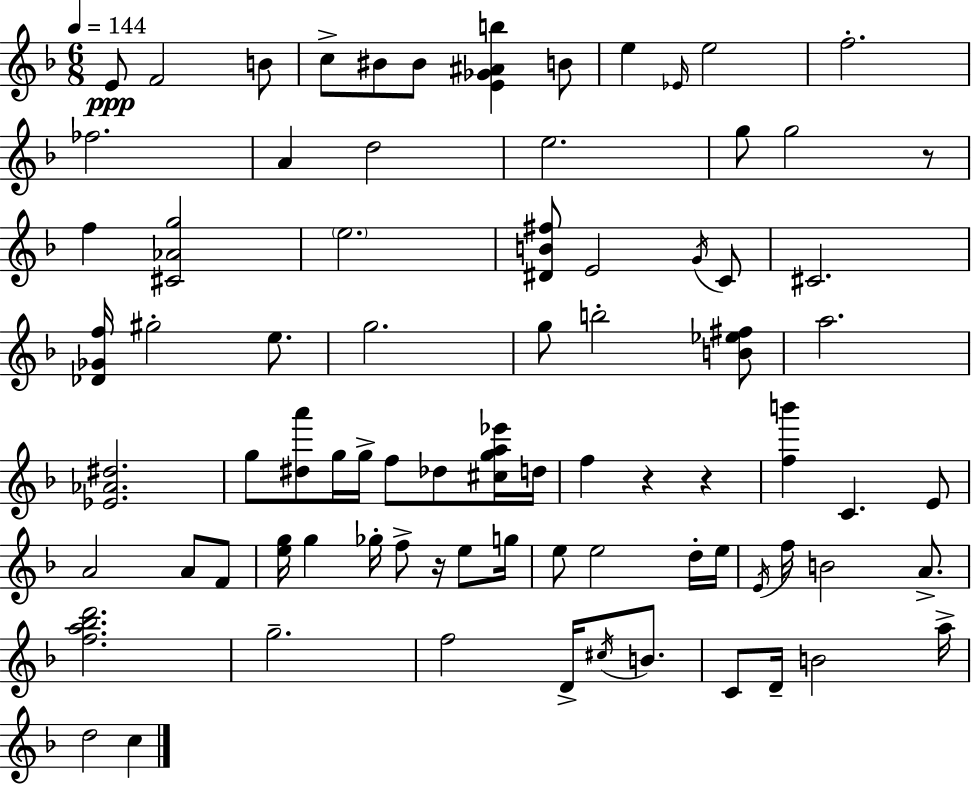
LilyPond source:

{
  \clef treble
  \numericTimeSignature
  \time 6/8
  \key d \minor
  \tempo 4 = 144
  e'8\ppp f'2 b'8 | c''8-> bis'8 bis'8 <e' ges' ais' b''>4 b'8 | e''4 \grace { ees'16 } e''2 | f''2.-. | \break fes''2. | a'4 d''2 | e''2. | g''8 g''2 r8 | \break f''4 <cis' aes' g''>2 | \parenthesize e''2. | <dis' b' fis''>8 e'2 \acciaccatura { g'16 } c'8 | cis'2. | \break <des' ges' f''>16 gis''2-. e''8. | g''2. | g''8 b''2-. <b' ees'' fis''>8 | a''2. | \break <ees' aes' dis''>2. | g''8 <dis'' a'''>8 g''16 g''16-> f''8 des''8 <cis'' g'' a'' ees'''>16 d''16 | f''4 r4 r4 | <f'' b'''>4 c'4. e'8 | \break a'2 a'8 f'8 | <e'' g''>16 g''4 ges''16-. f''8-> r16 e''8 g''16 | e''8 e''2 d''16-. e''16 | \acciaccatura { e'16 } f''16 b'2 a'8.-> | \break <f'' a'' bes'' d'''>2. | g''2.-- | f''2 d'16-> \acciaccatura { cis''16 } b'8. | c'8 d'16-- b'2 a''16-> | \break d''2 c''4 | \bar "|."
}